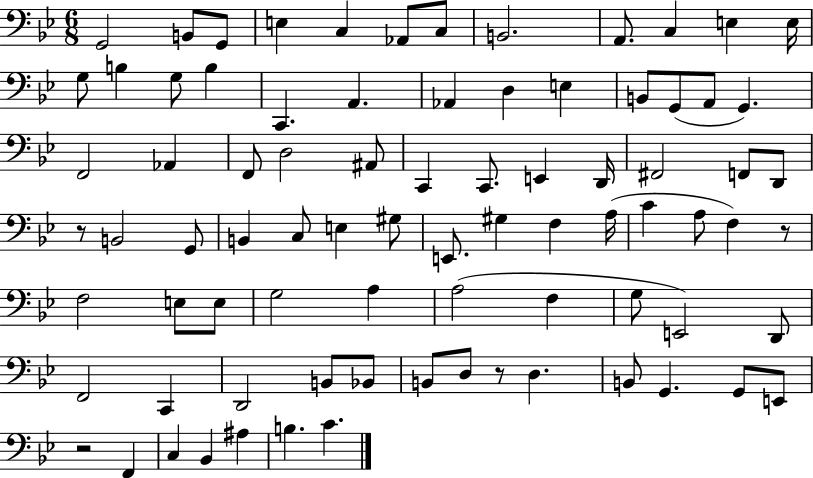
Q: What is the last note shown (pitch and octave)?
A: C4